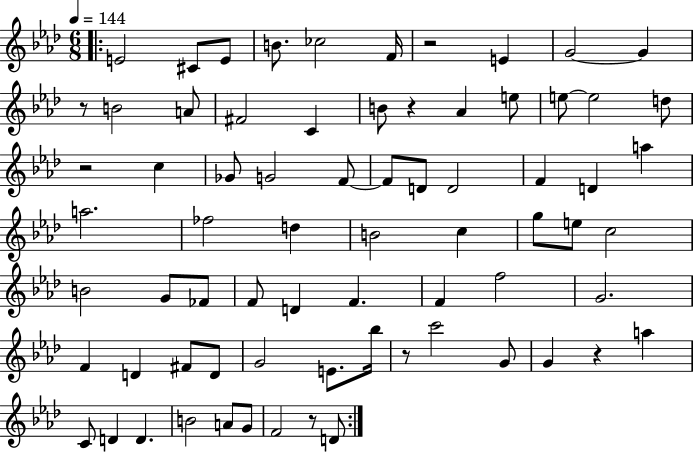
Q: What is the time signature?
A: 6/8